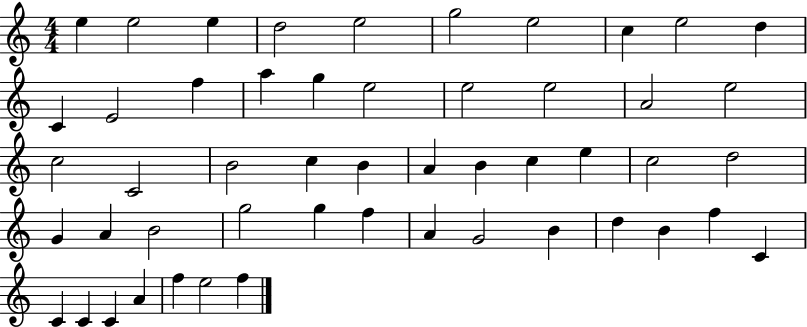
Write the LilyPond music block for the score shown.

{
  \clef treble
  \numericTimeSignature
  \time 4/4
  \key c \major
  e''4 e''2 e''4 | d''2 e''2 | g''2 e''2 | c''4 e''2 d''4 | \break c'4 e'2 f''4 | a''4 g''4 e''2 | e''2 e''2 | a'2 e''2 | \break c''2 c'2 | b'2 c''4 b'4 | a'4 b'4 c''4 e''4 | c''2 d''2 | \break g'4 a'4 b'2 | g''2 g''4 f''4 | a'4 g'2 b'4 | d''4 b'4 f''4 c'4 | \break c'4 c'4 c'4 a'4 | f''4 e''2 f''4 | \bar "|."
}